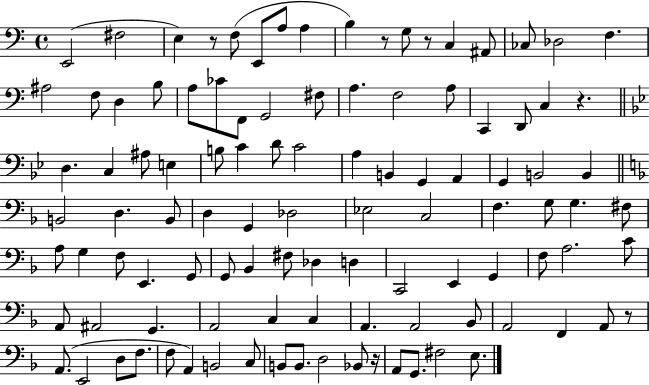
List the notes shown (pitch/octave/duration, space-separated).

E2/h F#3/h E3/q R/e F3/e E2/e A3/e A3/q B3/q R/e G3/e R/e C3/q A#2/e Cb3/e Db3/h F3/q. A#3/h F3/e D3/q B3/e A3/e Cb4/e F2/e G2/h F#3/e A3/q. F3/h A3/e C2/q D2/e C3/q R/q. D3/q. C3/q A#3/e E3/q B3/e C4/q D4/e C4/h A3/q B2/q G2/q A2/q G2/q B2/h B2/q B2/h D3/q. B2/e D3/q G2/q Db3/h Eb3/h C3/h F3/q. G3/e G3/q. F#3/e A3/e G3/q F3/e E2/q. G2/e G2/e Bb2/q F#3/e Db3/q D3/q C2/h E2/q G2/q F3/e A3/h. C4/e A2/e A#2/h G2/q. A2/h C3/q C3/q A2/q. A2/h Bb2/e A2/h F2/q A2/e R/e A2/e. E2/h D3/e F3/e. F3/e A2/q B2/h C3/e B2/e B2/e. D3/h Bb2/e R/s A2/e G2/e. F#3/h E3/e.